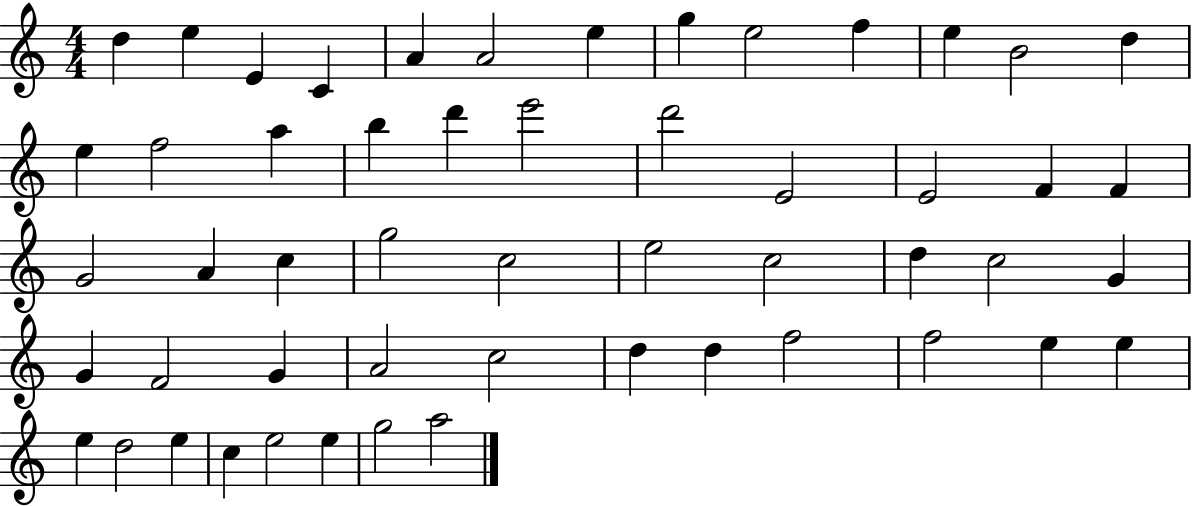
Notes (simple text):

D5/q E5/q E4/q C4/q A4/q A4/h E5/q G5/q E5/h F5/q E5/q B4/h D5/q E5/q F5/h A5/q B5/q D6/q E6/h D6/h E4/h E4/h F4/q F4/q G4/h A4/q C5/q G5/h C5/h E5/h C5/h D5/q C5/h G4/q G4/q F4/h G4/q A4/h C5/h D5/q D5/q F5/h F5/h E5/q E5/q E5/q D5/h E5/q C5/q E5/h E5/q G5/h A5/h